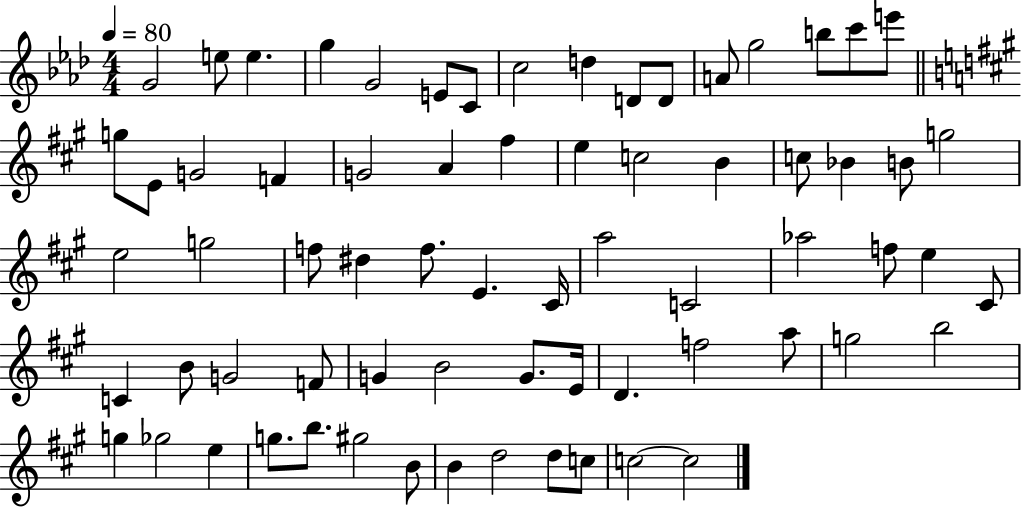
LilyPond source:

{
  \clef treble
  \numericTimeSignature
  \time 4/4
  \key aes \major
  \tempo 4 = 80
  g'2 e''8 e''4. | g''4 g'2 e'8 c'8 | c''2 d''4 d'8 d'8 | a'8 g''2 b''8 c'''8 e'''8 | \break \bar "||" \break \key a \major g''8 e'8 g'2 f'4 | g'2 a'4 fis''4 | e''4 c''2 b'4 | c''8 bes'4 b'8 g''2 | \break e''2 g''2 | f''8 dis''4 f''8. e'4. cis'16 | a''2 c'2 | aes''2 f''8 e''4 cis'8 | \break c'4 b'8 g'2 f'8 | g'4 b'2 g'8. e'16 | d'4. f''2 a''8 | g''2 b''2 | \break g''4 ges''2 e''4 | g''8. b''8. gis''2 b'8 | b'4 d''2 d''8 c''8 | c''2~ c''2 | \break \bar "|."
}